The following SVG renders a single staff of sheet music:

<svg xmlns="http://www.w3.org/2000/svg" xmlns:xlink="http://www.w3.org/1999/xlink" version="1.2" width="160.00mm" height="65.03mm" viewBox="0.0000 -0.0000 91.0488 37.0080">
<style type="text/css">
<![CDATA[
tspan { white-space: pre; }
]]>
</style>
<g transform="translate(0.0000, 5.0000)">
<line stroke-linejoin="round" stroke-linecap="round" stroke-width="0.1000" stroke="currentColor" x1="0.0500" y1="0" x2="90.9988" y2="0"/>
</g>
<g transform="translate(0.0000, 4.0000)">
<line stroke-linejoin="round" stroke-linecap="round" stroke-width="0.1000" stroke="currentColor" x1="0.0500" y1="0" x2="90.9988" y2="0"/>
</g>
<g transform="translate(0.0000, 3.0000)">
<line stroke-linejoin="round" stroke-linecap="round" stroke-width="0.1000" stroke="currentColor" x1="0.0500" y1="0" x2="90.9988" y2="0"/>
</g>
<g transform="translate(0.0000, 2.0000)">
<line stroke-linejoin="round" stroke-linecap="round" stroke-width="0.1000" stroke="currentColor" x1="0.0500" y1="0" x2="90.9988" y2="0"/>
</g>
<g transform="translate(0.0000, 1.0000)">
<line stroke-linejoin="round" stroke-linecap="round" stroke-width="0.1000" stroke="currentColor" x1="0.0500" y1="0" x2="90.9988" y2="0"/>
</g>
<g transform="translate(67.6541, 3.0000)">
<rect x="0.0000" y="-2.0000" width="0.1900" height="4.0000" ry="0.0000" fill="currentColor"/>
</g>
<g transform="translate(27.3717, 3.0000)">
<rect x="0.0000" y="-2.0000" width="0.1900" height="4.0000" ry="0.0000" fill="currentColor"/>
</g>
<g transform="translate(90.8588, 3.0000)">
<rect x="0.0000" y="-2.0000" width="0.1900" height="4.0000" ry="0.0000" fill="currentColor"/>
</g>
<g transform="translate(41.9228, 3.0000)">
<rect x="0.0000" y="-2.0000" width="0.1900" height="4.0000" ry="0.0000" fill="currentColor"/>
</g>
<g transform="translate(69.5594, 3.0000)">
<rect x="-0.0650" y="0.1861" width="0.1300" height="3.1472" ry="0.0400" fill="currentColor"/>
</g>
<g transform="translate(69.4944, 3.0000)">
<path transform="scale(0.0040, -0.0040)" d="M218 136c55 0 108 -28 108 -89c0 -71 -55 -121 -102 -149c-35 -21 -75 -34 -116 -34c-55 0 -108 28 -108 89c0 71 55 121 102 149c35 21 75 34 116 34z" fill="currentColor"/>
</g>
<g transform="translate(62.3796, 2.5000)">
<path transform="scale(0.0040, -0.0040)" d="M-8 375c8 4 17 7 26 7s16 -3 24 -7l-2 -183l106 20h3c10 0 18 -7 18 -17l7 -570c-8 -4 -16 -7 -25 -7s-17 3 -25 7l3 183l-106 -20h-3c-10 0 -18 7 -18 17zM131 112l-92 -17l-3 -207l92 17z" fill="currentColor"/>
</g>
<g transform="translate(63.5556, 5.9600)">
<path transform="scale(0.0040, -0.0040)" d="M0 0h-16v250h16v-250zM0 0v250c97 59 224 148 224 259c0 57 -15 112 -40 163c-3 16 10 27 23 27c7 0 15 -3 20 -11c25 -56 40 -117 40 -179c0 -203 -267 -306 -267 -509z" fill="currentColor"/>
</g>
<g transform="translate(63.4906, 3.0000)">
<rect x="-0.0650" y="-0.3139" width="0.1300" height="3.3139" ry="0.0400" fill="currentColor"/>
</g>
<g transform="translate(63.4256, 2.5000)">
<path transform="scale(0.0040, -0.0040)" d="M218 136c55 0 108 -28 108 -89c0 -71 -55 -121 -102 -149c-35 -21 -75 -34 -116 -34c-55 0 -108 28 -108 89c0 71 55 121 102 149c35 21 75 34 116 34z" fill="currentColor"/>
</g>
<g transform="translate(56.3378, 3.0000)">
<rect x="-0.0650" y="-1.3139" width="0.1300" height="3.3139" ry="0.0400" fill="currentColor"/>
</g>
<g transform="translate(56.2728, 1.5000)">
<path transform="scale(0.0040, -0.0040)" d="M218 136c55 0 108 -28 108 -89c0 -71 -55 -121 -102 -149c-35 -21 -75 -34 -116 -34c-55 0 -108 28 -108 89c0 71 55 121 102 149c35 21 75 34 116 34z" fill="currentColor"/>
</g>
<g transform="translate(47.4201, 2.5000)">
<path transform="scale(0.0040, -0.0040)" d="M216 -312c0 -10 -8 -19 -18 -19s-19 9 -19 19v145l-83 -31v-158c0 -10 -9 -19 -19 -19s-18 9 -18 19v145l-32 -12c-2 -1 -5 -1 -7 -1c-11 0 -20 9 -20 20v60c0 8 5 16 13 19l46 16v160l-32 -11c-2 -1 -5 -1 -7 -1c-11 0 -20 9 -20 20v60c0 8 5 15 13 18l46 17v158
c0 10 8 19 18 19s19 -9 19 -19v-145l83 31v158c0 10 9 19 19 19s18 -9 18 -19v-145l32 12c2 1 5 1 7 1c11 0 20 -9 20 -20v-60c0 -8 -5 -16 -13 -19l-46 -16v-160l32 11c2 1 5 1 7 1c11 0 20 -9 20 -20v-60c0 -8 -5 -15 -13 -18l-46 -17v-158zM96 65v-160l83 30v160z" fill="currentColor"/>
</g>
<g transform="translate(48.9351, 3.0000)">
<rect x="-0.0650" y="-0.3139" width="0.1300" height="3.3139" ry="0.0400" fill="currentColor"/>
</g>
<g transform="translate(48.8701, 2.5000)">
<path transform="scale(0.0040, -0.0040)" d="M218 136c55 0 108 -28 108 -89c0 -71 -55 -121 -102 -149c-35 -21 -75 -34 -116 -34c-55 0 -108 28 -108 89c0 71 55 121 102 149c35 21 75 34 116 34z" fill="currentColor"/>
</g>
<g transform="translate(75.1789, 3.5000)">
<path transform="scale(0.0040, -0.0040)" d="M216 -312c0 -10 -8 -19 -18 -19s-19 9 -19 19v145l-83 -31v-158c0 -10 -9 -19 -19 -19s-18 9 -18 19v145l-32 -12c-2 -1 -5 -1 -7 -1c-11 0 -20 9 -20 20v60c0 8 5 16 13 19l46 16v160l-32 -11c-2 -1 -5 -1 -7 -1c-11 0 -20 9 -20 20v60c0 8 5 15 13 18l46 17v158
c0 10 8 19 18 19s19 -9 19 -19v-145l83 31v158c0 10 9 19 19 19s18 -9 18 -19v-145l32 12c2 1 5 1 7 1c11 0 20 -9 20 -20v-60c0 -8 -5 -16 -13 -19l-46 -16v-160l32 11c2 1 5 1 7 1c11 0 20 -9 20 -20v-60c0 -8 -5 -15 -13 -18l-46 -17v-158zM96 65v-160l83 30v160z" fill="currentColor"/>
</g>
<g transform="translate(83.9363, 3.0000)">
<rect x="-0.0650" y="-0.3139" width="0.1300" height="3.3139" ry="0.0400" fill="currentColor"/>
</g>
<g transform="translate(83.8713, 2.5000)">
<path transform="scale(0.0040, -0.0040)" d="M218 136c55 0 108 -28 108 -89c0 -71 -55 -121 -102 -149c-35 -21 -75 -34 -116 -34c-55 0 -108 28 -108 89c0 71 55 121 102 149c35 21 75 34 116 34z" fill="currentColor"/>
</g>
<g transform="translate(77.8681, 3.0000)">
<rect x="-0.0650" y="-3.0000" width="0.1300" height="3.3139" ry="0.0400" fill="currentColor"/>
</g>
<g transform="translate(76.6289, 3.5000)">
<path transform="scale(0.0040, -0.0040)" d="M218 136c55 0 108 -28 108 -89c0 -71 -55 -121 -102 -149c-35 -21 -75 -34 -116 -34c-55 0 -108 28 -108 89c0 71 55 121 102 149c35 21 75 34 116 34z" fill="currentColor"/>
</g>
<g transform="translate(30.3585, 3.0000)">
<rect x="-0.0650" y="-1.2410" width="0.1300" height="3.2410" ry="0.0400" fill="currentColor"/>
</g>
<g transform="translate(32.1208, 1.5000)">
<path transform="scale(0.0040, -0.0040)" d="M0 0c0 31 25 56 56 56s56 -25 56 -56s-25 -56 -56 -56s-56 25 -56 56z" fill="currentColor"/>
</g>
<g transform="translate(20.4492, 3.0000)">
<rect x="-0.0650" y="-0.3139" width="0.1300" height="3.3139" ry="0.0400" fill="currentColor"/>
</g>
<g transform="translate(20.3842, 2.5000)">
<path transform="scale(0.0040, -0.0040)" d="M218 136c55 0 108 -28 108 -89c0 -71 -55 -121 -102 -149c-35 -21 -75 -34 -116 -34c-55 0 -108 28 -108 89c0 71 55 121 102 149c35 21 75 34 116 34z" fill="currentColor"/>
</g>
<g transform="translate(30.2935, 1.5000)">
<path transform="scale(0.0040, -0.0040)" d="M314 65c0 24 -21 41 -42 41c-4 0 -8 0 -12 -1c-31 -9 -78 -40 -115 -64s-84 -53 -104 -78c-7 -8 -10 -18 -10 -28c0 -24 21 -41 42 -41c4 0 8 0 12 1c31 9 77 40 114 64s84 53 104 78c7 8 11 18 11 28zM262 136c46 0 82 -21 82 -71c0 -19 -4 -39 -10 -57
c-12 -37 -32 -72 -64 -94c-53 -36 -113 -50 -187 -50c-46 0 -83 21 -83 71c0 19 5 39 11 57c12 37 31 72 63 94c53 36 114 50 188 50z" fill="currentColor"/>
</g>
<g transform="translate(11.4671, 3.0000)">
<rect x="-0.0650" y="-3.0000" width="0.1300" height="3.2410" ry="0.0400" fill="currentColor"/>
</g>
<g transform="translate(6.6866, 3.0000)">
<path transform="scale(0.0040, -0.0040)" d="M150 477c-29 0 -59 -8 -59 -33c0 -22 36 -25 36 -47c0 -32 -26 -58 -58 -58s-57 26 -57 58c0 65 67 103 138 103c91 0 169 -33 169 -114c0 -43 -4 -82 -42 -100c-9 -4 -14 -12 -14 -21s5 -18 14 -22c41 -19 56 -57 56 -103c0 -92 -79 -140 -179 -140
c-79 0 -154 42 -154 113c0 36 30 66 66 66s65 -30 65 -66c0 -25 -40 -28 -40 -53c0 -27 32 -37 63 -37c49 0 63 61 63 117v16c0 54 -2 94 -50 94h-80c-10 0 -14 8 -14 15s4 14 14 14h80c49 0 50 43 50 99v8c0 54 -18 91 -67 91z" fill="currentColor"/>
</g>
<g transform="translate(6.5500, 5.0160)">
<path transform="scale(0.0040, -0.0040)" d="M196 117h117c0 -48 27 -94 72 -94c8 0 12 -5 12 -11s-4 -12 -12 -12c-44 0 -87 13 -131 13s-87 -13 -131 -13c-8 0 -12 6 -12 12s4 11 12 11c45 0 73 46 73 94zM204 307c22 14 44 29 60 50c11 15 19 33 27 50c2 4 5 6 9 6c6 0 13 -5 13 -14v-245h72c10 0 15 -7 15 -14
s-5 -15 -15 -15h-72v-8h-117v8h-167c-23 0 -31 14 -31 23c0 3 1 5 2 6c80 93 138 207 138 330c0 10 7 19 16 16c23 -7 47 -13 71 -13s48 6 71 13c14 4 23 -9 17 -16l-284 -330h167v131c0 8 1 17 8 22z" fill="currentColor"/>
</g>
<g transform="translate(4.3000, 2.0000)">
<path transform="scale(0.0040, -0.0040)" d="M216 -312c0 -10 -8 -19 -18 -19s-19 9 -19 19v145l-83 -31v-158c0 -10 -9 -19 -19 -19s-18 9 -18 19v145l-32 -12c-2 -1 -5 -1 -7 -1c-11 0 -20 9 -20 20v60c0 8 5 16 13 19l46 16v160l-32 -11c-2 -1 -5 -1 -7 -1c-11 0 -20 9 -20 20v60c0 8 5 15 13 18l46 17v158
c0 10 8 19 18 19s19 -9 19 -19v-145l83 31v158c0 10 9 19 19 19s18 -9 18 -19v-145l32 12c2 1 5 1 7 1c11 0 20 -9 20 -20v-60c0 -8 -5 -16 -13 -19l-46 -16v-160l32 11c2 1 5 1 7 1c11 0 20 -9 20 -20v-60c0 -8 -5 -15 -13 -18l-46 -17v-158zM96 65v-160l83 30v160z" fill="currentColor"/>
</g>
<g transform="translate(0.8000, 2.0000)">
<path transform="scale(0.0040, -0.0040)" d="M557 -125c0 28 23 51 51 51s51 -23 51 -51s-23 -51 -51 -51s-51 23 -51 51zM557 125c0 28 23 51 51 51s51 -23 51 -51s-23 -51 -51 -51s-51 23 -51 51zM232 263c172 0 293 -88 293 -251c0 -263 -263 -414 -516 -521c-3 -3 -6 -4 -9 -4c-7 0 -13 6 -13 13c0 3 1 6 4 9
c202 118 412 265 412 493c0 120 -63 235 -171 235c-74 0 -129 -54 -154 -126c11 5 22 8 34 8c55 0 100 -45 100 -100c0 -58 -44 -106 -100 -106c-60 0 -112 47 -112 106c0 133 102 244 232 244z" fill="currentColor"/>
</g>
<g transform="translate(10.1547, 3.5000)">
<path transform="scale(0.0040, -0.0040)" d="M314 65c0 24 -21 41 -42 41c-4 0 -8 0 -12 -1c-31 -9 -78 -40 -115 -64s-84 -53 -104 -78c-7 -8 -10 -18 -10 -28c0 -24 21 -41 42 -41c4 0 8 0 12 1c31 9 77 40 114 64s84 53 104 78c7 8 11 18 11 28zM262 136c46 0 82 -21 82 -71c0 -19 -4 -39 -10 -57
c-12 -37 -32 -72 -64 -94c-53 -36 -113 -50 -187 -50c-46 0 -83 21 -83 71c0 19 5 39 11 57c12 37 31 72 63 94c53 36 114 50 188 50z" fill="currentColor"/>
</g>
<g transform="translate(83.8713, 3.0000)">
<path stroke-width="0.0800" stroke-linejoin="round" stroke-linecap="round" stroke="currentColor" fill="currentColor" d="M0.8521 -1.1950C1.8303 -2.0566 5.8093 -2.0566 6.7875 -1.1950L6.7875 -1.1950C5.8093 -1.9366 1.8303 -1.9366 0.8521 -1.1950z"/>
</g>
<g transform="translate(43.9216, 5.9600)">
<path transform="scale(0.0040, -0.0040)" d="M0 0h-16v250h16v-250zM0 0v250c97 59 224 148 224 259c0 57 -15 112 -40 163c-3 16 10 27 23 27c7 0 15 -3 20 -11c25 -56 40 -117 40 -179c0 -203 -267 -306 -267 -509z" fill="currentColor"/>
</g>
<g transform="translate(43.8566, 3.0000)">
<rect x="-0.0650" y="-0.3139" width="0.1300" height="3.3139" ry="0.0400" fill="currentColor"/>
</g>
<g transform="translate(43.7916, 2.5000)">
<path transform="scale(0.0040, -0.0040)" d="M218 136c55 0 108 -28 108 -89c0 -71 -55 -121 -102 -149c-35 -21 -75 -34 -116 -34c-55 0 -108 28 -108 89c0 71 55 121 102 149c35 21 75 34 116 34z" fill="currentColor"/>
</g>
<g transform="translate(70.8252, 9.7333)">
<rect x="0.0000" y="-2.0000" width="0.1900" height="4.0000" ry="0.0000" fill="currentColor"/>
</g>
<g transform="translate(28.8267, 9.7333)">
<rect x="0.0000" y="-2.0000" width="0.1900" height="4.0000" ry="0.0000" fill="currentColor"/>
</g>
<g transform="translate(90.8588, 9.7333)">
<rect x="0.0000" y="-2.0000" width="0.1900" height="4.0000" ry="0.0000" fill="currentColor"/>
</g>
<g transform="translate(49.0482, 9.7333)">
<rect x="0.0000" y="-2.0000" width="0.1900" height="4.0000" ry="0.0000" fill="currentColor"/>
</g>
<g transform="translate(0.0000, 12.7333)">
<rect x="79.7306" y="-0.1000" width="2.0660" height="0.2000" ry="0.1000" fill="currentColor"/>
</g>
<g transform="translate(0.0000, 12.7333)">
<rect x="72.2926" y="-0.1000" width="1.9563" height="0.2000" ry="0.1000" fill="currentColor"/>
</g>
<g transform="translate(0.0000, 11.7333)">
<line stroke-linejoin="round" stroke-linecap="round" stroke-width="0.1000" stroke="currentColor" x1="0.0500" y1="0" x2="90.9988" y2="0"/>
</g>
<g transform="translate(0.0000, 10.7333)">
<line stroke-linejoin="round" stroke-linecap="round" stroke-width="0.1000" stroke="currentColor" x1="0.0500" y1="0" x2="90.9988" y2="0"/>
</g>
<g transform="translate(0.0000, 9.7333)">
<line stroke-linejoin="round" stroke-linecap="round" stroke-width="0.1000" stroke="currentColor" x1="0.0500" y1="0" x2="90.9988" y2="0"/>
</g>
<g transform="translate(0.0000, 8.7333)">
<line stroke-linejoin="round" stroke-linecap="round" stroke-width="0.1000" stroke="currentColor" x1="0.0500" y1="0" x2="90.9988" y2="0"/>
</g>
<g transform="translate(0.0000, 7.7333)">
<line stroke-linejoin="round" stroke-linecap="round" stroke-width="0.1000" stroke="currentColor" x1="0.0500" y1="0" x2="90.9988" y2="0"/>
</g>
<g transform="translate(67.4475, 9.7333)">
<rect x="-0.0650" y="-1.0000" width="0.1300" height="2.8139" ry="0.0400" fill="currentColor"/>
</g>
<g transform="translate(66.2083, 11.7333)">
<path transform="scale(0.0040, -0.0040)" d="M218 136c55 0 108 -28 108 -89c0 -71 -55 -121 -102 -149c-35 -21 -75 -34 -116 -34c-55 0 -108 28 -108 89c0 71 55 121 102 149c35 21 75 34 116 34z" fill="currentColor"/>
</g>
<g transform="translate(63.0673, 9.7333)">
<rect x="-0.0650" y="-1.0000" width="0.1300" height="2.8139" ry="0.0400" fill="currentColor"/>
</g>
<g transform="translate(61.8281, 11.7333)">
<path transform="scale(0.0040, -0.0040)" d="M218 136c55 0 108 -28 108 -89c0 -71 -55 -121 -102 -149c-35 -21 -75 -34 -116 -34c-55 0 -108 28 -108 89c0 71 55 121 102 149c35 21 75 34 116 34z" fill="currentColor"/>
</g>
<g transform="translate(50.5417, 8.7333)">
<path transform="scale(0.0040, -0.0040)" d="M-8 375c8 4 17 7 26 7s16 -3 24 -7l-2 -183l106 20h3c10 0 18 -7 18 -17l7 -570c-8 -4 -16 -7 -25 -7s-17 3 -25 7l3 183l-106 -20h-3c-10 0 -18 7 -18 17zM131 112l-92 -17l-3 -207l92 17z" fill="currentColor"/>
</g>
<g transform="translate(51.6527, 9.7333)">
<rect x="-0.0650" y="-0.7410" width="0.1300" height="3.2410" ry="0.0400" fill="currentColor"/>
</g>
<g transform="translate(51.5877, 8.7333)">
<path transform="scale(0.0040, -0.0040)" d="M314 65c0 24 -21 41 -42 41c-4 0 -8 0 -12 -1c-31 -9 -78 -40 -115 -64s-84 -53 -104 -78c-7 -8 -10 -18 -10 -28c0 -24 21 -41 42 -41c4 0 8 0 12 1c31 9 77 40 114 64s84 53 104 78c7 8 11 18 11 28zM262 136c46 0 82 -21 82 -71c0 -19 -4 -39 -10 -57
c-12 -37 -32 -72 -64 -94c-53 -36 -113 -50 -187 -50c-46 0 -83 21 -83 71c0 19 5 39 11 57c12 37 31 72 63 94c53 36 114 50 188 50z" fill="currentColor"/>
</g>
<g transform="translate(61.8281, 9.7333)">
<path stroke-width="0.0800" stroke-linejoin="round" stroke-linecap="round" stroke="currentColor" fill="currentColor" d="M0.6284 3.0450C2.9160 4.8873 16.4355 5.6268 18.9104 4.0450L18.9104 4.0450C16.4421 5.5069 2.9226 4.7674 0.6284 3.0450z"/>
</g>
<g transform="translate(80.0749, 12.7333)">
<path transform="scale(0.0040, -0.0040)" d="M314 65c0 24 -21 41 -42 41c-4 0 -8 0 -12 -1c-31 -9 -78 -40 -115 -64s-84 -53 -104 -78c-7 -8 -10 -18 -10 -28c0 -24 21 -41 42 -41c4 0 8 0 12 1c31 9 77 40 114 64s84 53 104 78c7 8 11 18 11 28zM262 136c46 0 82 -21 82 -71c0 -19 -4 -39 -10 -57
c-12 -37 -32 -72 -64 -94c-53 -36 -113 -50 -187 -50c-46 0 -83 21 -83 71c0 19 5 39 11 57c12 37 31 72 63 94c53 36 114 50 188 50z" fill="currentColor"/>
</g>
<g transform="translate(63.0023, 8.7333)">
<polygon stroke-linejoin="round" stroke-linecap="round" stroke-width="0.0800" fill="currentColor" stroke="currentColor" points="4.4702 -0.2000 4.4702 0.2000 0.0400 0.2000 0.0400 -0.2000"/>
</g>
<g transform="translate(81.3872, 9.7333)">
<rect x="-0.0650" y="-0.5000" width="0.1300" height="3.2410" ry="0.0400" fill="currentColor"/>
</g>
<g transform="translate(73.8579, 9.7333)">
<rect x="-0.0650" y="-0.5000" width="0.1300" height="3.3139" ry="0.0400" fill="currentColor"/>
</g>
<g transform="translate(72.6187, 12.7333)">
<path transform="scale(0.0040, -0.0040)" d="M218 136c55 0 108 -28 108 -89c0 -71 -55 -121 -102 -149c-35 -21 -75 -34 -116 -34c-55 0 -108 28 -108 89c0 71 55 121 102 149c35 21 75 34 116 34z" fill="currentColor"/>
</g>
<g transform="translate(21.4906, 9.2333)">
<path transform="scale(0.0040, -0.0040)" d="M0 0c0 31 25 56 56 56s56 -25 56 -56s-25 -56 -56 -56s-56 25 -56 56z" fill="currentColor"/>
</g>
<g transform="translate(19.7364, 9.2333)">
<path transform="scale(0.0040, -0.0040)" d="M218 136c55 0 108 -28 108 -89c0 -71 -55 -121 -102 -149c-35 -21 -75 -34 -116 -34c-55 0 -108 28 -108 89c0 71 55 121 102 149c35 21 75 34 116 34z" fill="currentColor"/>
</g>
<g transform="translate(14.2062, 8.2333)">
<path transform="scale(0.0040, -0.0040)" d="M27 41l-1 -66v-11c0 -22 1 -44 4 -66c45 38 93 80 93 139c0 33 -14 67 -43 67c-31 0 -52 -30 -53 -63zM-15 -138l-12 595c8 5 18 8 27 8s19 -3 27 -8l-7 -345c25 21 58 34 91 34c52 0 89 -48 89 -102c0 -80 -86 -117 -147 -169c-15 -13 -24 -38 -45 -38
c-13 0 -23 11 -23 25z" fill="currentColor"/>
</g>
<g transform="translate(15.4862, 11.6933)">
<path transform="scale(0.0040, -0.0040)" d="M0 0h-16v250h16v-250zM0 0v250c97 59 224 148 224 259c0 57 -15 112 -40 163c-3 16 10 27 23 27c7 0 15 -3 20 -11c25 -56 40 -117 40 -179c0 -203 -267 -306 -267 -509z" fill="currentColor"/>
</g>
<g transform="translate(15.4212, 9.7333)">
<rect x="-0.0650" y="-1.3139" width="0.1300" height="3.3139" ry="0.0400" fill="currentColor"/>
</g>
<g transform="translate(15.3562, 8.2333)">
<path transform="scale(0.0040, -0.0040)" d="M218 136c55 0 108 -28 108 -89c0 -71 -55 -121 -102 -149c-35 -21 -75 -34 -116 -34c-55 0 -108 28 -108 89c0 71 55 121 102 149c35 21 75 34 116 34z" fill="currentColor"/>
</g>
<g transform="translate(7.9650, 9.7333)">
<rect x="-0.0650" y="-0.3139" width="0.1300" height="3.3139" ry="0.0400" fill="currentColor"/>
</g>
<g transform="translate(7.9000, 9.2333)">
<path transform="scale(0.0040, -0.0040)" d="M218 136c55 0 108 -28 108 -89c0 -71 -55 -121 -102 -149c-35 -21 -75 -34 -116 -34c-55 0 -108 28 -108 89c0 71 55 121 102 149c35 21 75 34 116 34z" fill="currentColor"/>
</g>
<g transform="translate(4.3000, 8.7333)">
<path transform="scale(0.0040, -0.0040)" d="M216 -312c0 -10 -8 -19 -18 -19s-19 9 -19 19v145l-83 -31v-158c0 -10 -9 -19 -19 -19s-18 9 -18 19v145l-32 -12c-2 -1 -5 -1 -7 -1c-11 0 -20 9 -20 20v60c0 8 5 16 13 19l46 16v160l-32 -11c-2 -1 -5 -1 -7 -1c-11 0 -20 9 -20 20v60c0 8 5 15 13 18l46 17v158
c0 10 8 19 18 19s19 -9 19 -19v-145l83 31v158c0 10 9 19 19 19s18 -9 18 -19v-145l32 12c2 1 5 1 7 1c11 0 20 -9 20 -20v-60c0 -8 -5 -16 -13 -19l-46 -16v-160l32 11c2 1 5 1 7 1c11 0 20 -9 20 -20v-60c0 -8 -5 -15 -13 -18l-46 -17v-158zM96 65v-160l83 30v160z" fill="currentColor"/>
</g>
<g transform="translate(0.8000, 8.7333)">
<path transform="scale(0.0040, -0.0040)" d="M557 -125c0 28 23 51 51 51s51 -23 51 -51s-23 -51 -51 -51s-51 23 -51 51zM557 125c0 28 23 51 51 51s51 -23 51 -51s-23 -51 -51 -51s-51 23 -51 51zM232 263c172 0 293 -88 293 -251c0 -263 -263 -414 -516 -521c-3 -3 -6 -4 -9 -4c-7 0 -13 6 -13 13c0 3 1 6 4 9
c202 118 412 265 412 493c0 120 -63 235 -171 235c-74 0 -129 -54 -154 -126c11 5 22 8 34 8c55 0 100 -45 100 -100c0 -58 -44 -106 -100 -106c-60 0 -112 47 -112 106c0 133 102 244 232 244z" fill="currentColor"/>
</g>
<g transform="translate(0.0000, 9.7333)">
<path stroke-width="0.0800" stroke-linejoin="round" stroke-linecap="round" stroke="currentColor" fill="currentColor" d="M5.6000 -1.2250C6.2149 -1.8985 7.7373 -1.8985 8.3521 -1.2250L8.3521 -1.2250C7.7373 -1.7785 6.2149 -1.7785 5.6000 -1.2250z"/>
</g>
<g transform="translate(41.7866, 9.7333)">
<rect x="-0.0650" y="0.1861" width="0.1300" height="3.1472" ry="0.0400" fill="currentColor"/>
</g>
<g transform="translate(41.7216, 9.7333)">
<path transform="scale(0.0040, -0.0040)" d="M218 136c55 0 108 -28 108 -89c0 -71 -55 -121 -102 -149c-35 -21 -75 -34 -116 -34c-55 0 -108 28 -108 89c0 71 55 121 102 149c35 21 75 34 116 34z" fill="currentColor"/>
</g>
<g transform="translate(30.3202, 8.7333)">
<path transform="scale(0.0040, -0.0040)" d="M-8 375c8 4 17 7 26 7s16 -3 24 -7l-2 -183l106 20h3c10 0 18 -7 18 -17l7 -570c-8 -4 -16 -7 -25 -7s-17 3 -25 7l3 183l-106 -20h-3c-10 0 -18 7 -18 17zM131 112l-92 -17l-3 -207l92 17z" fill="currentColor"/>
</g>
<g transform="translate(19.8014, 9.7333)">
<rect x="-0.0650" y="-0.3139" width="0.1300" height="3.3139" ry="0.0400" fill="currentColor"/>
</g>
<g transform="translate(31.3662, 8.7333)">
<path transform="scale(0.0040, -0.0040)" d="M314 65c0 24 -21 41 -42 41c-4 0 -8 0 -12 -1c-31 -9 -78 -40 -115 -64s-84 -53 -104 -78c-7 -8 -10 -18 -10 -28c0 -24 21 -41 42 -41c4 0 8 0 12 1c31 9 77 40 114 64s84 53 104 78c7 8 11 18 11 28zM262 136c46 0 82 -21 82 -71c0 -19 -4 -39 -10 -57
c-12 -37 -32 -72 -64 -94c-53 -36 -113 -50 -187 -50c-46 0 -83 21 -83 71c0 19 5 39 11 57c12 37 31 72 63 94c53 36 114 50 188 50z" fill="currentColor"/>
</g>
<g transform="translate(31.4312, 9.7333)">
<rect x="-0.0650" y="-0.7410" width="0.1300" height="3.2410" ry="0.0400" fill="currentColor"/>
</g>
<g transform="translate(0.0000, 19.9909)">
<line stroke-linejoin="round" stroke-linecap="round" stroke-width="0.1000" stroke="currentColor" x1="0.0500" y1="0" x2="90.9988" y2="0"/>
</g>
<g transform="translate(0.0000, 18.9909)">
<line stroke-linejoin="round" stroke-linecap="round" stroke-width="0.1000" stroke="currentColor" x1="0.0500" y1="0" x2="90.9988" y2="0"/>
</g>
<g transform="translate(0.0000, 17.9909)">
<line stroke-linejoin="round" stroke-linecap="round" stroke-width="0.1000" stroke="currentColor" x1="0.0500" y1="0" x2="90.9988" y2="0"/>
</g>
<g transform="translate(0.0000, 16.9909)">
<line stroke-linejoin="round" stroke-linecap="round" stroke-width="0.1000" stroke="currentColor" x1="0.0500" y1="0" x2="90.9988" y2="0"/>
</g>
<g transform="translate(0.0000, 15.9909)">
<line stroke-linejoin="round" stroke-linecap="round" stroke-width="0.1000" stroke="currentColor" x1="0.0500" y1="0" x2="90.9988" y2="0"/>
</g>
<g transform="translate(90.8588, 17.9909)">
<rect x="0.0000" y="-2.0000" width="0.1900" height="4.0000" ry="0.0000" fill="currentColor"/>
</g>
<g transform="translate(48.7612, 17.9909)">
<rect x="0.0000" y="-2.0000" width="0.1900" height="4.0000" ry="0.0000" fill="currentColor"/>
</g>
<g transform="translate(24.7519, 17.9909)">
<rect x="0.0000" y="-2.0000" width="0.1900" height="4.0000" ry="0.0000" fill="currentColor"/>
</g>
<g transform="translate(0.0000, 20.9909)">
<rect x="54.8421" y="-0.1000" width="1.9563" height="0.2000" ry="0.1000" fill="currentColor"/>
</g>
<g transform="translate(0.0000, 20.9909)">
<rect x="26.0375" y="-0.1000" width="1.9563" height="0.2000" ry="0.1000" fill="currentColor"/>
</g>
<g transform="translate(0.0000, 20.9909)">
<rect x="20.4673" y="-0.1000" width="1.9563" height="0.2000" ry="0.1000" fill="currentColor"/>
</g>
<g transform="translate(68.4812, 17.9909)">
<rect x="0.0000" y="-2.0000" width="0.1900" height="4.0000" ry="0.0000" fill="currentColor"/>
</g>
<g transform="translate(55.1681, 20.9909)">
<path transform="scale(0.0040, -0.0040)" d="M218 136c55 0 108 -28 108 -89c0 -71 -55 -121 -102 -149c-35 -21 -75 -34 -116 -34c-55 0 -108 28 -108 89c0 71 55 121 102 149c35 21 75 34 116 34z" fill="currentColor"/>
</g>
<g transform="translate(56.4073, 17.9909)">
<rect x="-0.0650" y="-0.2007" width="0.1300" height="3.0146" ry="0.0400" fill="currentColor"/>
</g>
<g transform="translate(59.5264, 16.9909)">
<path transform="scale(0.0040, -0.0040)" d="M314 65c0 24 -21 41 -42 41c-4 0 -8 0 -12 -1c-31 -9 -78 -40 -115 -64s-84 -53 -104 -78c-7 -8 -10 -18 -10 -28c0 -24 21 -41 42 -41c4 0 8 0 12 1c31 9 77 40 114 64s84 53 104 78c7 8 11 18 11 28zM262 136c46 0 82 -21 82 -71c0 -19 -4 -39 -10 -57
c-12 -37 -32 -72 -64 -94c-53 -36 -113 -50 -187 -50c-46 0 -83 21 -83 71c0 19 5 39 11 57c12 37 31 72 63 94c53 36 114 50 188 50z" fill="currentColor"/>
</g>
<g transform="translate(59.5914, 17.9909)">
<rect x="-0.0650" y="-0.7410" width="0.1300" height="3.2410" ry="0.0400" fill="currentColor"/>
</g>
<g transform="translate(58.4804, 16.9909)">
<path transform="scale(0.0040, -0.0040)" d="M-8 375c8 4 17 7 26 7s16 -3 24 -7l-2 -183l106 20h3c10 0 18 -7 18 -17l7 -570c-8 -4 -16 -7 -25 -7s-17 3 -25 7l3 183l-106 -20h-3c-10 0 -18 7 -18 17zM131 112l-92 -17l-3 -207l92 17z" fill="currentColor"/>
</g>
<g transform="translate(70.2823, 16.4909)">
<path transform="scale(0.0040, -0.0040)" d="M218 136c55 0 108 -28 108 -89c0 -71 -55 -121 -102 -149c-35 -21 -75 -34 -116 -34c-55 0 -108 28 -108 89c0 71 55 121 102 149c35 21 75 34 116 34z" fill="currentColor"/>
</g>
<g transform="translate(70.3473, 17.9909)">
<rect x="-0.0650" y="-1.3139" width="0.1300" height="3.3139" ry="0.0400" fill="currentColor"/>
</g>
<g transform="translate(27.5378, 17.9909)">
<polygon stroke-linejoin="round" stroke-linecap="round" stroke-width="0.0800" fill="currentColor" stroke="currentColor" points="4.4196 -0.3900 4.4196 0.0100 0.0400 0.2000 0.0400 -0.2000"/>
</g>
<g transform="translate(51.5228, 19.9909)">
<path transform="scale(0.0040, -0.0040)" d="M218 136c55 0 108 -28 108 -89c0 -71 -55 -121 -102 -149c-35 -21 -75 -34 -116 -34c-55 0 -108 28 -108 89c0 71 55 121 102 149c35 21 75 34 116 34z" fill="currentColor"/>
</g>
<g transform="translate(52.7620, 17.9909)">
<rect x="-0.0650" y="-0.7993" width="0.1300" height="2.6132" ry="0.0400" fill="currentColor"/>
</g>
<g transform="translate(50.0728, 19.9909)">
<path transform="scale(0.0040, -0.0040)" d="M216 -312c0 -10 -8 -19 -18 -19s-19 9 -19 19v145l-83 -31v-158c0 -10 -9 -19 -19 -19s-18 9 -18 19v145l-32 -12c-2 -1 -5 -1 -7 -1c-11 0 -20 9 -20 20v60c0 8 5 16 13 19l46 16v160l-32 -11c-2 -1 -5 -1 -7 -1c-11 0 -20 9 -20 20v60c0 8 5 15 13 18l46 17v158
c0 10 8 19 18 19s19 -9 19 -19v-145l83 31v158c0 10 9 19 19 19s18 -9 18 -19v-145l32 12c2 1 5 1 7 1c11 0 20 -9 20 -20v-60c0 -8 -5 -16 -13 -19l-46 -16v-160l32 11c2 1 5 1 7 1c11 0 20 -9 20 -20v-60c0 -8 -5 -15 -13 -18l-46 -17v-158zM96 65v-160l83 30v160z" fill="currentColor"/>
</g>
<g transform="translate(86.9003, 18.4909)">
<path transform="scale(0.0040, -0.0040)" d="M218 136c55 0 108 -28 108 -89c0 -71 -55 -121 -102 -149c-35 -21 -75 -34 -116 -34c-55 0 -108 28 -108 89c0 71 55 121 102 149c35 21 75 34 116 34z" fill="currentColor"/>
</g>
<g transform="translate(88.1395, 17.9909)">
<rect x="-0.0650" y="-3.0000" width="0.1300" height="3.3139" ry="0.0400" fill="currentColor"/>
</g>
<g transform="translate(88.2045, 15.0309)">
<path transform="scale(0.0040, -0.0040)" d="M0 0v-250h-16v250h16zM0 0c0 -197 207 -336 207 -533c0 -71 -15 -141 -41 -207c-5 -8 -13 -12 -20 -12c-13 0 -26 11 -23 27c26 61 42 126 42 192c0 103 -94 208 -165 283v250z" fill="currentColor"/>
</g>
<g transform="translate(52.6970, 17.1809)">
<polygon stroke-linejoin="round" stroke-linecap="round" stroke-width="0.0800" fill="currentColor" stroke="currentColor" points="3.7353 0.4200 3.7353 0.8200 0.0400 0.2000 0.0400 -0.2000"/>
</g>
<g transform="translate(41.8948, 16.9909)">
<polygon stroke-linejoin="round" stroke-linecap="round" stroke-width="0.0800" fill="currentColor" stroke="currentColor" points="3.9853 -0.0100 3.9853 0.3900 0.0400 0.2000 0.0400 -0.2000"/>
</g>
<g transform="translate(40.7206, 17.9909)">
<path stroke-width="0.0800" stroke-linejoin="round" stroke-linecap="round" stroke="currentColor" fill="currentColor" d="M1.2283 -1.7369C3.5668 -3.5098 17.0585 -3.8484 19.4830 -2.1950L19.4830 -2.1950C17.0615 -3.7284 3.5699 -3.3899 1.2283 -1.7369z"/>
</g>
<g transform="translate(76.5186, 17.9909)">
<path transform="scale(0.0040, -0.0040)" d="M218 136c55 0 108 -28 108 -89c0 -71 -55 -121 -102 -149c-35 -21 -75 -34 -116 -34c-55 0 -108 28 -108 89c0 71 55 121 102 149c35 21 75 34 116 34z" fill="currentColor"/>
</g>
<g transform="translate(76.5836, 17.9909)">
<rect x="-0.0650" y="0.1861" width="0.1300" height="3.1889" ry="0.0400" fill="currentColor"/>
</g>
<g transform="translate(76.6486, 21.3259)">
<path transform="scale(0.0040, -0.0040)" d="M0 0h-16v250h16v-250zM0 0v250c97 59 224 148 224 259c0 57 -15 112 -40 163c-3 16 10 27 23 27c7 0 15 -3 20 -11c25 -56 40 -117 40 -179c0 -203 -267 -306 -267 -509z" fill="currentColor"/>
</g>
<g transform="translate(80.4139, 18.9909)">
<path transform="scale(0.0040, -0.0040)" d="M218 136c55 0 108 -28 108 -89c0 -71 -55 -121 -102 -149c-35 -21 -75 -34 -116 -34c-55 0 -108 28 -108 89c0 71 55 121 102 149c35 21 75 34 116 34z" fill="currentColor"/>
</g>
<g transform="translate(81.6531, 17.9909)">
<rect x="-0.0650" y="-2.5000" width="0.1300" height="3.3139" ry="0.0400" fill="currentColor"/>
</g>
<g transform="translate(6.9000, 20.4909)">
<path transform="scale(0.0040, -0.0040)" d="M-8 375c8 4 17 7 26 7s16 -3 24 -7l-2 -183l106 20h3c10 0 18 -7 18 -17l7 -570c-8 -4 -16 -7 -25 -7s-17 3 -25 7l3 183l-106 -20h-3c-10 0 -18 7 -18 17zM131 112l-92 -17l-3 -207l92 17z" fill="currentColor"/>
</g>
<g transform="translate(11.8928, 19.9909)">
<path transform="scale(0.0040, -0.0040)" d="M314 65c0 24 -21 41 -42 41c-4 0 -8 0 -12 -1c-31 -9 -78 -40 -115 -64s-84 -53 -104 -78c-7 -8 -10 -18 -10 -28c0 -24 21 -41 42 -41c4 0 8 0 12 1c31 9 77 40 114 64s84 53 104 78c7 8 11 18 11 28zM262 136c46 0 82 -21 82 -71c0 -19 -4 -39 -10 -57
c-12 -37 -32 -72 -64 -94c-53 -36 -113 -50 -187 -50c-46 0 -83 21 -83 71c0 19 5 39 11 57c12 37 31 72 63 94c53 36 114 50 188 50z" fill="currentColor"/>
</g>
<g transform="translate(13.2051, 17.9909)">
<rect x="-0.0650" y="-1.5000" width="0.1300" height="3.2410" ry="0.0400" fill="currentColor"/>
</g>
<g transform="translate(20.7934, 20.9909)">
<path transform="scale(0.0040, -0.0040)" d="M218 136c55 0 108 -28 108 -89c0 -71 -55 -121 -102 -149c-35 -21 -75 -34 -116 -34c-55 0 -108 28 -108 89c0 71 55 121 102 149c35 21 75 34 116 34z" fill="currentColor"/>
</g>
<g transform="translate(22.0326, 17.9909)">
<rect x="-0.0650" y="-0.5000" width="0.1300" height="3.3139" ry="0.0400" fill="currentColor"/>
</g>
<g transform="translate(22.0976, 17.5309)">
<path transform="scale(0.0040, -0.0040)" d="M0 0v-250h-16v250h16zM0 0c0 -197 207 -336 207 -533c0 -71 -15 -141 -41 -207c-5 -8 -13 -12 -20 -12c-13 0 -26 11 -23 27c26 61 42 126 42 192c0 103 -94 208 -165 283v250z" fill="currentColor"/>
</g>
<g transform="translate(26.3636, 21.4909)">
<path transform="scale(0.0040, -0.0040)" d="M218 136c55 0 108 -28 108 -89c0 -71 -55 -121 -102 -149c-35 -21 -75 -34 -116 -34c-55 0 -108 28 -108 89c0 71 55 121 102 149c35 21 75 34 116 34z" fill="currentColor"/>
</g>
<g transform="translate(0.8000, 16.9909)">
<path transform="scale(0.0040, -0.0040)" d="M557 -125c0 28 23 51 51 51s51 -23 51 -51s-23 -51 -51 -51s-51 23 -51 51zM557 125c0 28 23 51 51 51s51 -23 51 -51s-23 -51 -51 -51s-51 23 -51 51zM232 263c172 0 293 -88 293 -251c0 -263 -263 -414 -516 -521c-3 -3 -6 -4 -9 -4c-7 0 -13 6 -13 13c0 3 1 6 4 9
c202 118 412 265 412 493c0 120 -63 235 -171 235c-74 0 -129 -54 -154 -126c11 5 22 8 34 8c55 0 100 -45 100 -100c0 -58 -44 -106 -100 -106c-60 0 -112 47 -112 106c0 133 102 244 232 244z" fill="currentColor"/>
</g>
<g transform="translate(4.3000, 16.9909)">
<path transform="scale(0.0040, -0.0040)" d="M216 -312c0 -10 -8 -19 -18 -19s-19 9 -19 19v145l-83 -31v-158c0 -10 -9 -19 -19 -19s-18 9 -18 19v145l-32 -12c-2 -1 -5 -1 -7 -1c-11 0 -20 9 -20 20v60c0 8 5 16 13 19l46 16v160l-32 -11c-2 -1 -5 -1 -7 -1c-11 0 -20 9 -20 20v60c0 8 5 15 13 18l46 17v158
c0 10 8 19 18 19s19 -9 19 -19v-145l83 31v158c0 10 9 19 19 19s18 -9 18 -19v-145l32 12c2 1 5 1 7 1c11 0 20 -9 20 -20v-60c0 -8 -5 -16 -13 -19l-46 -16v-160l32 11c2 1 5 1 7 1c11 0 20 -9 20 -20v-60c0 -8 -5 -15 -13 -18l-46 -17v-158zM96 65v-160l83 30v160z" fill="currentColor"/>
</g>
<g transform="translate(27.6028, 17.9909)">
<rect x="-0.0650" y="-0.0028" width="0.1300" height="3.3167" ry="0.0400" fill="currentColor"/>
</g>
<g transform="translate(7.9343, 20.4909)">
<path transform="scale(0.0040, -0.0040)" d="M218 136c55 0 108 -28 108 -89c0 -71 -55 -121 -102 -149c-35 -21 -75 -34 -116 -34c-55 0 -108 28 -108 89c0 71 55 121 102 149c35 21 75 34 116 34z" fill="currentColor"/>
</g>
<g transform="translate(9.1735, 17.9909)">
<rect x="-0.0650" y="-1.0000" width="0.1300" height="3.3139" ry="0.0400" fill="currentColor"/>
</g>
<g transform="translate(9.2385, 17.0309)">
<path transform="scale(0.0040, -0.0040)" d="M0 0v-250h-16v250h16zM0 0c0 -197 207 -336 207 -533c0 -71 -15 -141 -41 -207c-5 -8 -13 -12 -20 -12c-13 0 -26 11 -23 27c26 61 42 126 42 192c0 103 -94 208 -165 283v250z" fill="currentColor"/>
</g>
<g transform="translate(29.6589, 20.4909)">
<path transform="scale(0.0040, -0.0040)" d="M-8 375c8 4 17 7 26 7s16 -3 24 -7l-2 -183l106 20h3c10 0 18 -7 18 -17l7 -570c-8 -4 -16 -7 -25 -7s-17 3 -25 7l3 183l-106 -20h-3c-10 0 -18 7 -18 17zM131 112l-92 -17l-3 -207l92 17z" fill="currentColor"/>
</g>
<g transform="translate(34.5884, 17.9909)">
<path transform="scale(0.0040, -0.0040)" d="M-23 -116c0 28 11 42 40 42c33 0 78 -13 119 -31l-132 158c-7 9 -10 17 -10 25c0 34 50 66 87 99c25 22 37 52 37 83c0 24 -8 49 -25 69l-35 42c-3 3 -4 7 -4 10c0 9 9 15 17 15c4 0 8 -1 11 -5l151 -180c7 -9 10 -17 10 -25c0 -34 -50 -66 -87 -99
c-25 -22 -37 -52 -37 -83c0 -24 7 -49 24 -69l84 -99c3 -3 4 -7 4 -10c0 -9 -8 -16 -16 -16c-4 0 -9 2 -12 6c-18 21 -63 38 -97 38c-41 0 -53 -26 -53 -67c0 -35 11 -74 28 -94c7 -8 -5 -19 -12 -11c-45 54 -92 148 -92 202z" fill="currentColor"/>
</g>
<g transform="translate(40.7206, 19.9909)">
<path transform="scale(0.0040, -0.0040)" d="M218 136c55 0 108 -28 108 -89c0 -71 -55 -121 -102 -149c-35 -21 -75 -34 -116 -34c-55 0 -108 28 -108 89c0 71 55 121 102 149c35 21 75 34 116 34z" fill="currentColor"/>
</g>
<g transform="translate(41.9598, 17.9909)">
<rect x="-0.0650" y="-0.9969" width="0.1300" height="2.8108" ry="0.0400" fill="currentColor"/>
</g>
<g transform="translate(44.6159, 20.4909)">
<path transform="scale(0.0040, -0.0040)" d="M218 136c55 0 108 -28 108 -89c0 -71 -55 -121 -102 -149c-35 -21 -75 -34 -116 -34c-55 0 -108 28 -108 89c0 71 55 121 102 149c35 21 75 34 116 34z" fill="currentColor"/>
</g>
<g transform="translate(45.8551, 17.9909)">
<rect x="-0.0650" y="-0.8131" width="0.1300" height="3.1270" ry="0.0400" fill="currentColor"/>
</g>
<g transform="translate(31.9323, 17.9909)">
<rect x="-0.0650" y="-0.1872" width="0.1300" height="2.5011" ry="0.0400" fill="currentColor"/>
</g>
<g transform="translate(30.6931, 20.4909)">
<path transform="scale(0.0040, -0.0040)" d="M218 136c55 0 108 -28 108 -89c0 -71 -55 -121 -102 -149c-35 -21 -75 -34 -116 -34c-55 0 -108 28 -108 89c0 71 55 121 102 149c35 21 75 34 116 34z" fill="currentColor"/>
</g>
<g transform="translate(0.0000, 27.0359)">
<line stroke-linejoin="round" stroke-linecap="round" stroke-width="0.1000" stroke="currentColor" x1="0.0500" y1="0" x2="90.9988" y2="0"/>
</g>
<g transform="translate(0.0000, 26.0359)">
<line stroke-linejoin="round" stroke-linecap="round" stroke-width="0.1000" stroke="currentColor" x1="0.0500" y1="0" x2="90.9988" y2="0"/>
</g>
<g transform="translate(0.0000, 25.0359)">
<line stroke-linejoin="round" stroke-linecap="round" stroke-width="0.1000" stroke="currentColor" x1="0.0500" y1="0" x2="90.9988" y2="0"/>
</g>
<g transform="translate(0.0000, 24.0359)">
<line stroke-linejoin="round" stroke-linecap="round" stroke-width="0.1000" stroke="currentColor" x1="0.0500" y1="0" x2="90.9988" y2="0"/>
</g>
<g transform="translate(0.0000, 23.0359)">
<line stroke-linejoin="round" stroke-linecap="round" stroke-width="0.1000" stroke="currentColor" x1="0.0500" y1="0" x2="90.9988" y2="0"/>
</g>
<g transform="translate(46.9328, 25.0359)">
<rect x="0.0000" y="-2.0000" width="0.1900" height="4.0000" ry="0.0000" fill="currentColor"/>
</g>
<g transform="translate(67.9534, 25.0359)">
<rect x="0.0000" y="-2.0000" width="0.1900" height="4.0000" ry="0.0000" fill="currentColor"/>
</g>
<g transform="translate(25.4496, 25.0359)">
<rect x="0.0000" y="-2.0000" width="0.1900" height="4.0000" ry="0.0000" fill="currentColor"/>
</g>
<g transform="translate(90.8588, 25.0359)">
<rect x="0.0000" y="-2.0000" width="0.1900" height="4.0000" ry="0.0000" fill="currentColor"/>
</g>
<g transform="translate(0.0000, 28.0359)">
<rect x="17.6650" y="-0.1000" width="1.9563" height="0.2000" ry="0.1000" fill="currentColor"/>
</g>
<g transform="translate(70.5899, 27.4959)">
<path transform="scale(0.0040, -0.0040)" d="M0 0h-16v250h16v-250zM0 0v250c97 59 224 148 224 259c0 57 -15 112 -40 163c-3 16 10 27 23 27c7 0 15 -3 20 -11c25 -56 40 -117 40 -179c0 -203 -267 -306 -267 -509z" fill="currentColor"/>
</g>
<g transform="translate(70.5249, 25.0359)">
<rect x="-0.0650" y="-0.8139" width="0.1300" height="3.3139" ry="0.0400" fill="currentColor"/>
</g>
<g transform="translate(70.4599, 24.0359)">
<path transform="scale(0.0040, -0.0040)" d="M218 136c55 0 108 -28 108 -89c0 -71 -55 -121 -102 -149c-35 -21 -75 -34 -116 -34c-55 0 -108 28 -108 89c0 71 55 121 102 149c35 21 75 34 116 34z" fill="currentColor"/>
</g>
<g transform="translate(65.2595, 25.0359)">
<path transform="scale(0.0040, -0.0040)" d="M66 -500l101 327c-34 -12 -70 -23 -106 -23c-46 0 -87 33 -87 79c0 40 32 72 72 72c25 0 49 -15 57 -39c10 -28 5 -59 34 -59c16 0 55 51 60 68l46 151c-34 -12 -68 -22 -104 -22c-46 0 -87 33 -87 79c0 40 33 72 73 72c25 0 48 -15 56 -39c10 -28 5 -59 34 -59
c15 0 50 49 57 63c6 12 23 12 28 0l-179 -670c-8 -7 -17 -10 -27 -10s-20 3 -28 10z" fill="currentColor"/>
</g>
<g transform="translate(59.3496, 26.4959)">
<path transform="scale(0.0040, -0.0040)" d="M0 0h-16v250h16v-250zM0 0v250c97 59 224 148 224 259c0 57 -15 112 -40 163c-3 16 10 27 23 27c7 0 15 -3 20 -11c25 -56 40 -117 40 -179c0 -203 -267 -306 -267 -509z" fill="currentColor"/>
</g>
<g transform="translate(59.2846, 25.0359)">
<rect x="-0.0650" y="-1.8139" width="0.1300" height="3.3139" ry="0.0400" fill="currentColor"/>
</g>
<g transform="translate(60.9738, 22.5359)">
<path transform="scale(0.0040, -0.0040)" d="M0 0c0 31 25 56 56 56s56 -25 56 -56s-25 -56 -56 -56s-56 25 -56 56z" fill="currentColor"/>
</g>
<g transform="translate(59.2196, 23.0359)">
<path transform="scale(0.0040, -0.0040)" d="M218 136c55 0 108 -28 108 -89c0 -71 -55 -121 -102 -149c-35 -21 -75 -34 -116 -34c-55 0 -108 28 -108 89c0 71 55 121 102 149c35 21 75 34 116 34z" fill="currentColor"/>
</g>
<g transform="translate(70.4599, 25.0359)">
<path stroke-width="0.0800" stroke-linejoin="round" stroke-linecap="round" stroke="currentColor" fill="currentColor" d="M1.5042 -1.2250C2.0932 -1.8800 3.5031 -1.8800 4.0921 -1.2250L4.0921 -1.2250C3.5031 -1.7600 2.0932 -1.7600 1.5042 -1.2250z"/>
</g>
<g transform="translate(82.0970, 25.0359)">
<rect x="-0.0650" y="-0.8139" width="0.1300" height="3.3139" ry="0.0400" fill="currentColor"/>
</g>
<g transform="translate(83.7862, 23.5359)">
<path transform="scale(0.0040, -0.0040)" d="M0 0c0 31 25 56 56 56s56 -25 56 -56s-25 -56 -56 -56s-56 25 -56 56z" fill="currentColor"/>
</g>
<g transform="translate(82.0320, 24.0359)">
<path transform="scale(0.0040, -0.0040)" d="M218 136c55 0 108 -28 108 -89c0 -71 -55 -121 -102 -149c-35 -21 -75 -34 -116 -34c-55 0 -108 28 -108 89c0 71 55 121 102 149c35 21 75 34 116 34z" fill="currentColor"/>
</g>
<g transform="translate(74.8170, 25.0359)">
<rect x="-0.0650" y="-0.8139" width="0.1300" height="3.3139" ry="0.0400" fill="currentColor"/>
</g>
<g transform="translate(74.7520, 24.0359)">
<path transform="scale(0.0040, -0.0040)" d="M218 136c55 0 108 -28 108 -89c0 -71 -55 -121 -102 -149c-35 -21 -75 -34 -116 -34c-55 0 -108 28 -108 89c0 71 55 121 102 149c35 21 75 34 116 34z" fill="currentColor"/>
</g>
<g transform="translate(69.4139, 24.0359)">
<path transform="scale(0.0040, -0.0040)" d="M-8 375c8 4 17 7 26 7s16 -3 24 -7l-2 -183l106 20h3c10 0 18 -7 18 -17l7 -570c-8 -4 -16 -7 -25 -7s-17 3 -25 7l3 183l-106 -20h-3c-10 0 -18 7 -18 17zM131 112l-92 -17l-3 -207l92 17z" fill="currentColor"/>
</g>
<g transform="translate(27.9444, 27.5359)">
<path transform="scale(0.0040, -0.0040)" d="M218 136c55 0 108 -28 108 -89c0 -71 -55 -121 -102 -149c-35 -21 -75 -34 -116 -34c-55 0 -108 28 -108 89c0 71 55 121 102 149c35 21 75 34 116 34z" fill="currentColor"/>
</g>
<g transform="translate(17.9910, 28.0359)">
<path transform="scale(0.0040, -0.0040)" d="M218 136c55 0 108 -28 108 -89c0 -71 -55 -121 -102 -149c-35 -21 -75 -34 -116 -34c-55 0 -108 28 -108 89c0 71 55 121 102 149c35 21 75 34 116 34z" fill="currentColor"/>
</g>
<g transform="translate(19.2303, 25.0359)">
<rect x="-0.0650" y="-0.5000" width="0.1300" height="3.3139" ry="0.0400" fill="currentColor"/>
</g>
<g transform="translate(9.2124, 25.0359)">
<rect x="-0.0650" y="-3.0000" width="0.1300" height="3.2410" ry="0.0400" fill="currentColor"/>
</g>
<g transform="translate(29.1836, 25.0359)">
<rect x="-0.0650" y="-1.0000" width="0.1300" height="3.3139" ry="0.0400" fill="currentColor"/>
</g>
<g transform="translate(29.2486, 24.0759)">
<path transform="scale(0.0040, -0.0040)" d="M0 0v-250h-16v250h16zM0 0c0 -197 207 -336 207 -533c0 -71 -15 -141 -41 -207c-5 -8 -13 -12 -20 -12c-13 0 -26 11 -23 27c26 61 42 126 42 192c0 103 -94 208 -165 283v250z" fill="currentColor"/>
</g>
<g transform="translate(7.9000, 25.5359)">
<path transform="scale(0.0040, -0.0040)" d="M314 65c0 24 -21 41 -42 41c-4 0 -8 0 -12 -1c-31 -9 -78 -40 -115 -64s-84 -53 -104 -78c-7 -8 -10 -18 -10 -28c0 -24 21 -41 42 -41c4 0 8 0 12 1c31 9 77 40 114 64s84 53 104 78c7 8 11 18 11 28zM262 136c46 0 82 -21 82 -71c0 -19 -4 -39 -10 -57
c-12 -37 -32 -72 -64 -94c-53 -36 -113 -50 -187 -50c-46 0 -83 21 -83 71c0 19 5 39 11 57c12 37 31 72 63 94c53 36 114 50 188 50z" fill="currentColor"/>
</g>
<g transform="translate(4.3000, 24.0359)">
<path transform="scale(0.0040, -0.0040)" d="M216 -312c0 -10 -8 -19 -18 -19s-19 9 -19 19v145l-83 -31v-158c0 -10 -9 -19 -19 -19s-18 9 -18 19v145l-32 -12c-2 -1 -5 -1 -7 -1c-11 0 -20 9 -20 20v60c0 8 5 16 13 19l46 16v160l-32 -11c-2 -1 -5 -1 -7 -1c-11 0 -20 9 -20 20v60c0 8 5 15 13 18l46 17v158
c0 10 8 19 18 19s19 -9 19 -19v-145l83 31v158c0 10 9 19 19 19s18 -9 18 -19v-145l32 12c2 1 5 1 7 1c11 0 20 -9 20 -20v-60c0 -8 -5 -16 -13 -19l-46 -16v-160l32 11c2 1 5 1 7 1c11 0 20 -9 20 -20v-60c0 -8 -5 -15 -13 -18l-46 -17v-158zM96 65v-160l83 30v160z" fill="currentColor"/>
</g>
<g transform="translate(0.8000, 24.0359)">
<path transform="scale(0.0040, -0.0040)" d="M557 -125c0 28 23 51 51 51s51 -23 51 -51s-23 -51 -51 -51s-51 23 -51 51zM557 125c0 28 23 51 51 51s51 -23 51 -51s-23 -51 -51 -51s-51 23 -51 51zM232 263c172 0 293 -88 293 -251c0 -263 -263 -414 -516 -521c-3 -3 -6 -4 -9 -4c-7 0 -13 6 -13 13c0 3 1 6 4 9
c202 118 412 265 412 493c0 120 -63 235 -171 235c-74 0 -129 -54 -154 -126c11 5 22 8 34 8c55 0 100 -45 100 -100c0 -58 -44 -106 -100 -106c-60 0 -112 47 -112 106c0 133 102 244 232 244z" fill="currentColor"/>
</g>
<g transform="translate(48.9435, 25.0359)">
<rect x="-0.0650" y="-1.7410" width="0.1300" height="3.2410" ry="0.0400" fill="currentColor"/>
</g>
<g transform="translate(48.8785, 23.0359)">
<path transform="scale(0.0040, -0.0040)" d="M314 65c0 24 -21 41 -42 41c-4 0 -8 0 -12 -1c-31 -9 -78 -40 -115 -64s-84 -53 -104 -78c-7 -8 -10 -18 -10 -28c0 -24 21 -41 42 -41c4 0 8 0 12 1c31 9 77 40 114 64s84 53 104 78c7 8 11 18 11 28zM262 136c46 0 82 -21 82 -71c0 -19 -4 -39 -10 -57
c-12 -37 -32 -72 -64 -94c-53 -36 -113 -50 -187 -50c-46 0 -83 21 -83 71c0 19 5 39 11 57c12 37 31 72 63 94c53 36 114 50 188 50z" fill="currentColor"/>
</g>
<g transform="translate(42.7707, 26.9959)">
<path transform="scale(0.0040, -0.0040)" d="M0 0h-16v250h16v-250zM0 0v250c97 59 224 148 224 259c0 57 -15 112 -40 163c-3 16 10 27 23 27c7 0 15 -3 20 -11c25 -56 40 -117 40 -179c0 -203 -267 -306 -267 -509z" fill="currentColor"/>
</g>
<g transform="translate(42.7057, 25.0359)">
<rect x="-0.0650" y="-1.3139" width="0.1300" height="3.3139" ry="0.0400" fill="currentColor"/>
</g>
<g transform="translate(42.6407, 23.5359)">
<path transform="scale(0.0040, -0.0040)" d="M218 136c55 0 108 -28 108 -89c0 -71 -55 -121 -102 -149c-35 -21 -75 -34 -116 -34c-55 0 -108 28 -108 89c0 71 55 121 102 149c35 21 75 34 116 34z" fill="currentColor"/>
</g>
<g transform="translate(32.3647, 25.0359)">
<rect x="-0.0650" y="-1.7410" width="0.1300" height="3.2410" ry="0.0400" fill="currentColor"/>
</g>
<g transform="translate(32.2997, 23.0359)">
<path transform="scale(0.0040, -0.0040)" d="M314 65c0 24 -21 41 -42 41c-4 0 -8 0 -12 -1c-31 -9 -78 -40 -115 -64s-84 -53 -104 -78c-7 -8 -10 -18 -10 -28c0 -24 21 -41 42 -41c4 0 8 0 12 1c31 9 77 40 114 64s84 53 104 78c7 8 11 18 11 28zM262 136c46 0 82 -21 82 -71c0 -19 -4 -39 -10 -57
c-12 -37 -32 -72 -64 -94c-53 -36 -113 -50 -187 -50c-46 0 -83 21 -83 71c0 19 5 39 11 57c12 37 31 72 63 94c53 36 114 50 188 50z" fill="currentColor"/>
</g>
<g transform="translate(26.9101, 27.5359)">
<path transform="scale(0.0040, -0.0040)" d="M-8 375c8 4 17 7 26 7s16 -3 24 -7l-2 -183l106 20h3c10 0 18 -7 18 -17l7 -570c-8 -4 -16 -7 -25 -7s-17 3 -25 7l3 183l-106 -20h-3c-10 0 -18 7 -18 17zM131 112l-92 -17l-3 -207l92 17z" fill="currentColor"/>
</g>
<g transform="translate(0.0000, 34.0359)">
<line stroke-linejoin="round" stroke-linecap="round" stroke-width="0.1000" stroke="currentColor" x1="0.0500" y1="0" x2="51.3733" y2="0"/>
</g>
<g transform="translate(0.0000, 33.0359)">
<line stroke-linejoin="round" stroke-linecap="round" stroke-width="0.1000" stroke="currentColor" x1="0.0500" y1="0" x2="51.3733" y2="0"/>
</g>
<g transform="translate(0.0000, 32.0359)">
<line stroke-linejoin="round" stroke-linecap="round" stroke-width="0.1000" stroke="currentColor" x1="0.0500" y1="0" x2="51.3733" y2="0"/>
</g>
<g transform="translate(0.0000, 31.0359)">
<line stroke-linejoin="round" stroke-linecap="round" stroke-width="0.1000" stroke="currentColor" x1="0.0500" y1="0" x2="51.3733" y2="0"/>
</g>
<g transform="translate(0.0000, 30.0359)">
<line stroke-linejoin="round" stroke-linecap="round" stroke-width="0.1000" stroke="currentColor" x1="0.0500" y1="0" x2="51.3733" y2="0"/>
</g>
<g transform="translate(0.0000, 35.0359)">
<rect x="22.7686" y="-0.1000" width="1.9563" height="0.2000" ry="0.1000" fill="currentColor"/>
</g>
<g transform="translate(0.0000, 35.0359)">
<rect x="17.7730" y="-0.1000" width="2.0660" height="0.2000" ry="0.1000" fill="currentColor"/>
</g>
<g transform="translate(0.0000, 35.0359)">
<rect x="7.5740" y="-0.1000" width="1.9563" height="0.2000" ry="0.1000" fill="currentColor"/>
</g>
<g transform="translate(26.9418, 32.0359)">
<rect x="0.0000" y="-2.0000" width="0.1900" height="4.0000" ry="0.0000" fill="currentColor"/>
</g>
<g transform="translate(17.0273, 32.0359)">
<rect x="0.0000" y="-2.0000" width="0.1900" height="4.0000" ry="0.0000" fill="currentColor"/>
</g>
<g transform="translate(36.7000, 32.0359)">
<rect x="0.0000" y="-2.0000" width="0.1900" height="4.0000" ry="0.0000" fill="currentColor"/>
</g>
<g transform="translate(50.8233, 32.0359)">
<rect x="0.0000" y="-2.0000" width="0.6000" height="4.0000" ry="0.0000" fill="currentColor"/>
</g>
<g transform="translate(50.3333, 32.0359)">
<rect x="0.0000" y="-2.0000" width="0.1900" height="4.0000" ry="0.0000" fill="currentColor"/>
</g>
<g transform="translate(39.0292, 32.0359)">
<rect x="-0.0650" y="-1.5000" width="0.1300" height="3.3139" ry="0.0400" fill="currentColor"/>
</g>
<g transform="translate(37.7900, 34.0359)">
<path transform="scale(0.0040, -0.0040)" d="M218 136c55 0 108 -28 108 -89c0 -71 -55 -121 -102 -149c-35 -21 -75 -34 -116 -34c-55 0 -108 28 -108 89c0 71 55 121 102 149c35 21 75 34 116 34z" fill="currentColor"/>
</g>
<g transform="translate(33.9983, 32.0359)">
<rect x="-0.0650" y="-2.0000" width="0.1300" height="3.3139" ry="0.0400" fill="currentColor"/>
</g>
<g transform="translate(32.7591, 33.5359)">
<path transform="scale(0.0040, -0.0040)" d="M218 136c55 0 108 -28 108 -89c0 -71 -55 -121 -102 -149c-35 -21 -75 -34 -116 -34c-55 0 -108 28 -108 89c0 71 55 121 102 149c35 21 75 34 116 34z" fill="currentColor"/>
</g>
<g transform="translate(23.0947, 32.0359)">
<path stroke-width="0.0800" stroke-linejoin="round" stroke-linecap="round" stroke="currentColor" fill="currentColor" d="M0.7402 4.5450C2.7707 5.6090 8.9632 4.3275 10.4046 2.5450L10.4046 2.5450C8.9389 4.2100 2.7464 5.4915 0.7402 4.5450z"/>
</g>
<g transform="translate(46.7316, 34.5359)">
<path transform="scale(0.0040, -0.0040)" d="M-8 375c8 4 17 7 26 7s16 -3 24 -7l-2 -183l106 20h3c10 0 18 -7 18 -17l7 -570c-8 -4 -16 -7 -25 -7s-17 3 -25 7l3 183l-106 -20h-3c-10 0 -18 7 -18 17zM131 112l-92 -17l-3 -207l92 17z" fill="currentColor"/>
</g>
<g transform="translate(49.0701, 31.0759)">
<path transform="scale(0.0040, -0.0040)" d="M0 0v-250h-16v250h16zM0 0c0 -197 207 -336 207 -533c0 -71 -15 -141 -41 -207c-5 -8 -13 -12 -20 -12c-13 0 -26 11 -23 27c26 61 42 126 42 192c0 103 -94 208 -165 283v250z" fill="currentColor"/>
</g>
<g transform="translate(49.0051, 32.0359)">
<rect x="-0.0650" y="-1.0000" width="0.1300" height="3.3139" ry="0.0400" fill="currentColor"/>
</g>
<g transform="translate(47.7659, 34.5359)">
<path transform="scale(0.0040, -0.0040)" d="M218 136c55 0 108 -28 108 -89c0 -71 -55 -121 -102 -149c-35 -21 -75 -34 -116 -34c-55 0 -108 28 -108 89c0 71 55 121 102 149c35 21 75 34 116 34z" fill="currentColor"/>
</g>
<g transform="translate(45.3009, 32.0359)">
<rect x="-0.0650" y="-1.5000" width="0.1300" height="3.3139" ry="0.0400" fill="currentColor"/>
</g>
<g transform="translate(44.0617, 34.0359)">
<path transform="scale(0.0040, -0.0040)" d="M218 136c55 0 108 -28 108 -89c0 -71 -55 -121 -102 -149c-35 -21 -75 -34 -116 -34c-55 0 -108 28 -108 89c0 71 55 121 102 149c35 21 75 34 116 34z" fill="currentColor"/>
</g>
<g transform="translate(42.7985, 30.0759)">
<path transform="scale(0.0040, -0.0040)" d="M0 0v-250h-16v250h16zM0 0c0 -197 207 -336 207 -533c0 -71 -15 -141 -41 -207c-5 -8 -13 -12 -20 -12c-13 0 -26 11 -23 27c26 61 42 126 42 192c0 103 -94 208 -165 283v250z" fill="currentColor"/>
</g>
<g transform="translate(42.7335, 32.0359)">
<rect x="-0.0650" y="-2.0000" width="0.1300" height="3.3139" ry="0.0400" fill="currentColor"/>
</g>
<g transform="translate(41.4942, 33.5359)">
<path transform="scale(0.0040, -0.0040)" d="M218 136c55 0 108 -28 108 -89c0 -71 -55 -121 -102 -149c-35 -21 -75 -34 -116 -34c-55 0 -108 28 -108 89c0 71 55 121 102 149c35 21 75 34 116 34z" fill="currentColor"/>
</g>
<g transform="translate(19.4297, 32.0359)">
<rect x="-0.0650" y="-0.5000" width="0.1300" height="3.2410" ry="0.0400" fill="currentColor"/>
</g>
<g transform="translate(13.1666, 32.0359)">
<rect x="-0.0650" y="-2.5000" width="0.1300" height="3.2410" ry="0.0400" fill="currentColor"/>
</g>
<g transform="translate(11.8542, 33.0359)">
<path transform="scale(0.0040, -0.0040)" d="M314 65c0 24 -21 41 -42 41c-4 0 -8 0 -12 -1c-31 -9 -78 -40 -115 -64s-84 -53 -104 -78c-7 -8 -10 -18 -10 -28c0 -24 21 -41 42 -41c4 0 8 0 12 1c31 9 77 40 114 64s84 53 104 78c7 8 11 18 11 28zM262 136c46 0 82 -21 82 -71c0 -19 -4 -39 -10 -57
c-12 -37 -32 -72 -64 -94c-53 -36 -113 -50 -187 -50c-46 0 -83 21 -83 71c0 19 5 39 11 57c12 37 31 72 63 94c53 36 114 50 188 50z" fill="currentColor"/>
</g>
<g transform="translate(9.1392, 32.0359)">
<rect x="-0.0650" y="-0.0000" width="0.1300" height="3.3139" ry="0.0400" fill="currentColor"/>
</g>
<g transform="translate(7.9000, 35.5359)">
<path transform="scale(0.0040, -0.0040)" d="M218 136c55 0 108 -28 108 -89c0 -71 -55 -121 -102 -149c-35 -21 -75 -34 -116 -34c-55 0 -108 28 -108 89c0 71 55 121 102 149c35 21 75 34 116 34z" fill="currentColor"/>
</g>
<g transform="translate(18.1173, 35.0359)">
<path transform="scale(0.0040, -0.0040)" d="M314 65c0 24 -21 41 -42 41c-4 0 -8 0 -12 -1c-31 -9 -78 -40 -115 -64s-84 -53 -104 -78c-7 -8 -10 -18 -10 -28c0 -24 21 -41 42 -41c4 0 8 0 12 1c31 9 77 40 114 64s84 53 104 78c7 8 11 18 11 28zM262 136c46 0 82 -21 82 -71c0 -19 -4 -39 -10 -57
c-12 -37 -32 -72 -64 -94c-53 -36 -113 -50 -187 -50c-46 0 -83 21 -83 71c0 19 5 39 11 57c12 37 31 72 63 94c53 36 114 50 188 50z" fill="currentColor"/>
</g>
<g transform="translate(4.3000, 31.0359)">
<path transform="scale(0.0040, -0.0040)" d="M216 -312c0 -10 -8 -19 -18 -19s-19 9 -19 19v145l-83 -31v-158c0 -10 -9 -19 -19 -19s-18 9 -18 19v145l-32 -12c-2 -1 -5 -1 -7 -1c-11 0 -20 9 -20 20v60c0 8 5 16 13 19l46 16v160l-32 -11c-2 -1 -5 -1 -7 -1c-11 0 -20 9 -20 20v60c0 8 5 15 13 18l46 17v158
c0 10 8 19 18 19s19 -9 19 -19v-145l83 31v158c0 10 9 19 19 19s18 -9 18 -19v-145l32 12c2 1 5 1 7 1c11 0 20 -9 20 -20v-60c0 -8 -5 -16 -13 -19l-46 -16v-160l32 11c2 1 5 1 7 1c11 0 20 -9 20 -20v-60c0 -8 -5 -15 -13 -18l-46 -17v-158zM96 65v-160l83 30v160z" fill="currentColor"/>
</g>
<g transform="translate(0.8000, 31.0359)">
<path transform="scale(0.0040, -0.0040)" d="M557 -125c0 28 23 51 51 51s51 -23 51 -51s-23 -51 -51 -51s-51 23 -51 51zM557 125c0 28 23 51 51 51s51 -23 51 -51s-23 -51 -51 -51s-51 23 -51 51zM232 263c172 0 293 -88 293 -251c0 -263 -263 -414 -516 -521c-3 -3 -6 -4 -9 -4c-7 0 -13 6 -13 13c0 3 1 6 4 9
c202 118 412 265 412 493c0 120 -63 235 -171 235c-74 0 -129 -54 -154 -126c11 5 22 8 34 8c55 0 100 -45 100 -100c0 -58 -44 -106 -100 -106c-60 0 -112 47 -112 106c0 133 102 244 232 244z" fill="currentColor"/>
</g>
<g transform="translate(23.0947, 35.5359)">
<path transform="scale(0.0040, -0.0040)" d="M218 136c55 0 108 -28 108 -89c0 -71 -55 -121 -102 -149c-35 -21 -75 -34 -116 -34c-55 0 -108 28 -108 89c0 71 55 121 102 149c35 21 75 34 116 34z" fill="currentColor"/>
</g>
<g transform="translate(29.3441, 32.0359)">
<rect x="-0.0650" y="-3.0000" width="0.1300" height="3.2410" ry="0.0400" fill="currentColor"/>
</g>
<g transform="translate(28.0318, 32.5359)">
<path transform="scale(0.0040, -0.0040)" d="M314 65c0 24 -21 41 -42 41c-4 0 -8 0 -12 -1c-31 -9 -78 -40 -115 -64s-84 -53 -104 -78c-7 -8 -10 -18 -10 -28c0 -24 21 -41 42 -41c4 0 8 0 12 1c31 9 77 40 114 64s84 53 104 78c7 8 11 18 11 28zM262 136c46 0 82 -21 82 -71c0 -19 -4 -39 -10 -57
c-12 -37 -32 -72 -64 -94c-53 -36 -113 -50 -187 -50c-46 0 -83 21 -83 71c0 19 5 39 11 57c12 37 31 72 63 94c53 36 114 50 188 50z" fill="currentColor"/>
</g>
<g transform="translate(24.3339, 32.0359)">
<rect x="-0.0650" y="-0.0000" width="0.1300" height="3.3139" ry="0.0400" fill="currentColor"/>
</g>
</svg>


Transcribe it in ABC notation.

X:1
T:
M:3/4
L:1/8
K:G clef=bass
C,4 E,2 | G,6 | E, ^E,2 G,2 =E, | D,2 ^C,2 E,2- |
E,2 _G, E,3 | =F,4 D,2 | =F,4 (G,, G,, | E,,2 E,,4) |
=F,, G,,4 E,, | D,, =F,, z2 (G,, =F,, | ^G,, E,, =F,4) | G,2 D, B,,2 C, |
C,4 E,,2 | =F,, A,4 G, | A,4 A,3/2 z/2 | =F,- =F,2 =F,3 |
D,,2 B,,4 | E,,4 (D,,2 | C,4 A,,2) | G,,2 A,, G,,2 =F,, |]